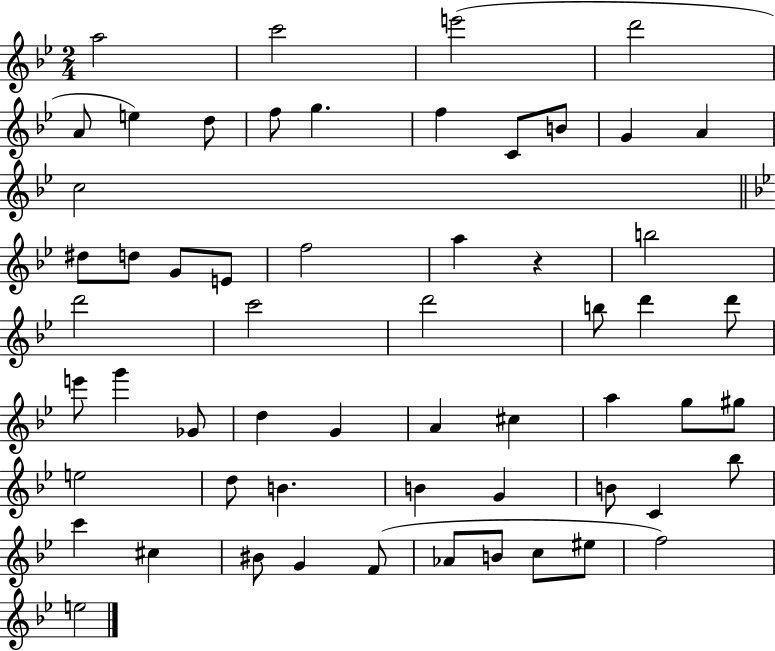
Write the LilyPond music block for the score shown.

{
  \clef treble
  \numericTimeSignature
  \time 2/4
  \key bes \major
  a''2 | c'''2 | e'''2( | d'''2 | \break a'8 e''4) d''8 | f''8 g''4. | f''4 c'8 b'8 | g'4 a'4 | \break c''2 | \bar "||" \break \key bes \major dis''8 d''8 g'8 e'8 | f''2 | a''4 r4 | b''2 | \break d'''2 | c'''2 | d'''2 | b''8 d'''4 d'''8 | \break e'''8 g'''4 ges'8 | d''4 g'4 | a'4 cis''4 | a''4 g''8 gis''8 | \break e''2 | d''8 b'4. | b'4 g'4 | b'8 c'4 bes''8 | \break c'''4 cis''4 | bis'8 g'4 f'8( | aes'8 b'8 c''8 eis''8 | f''2) | \break e''2 | \bar "|."
}